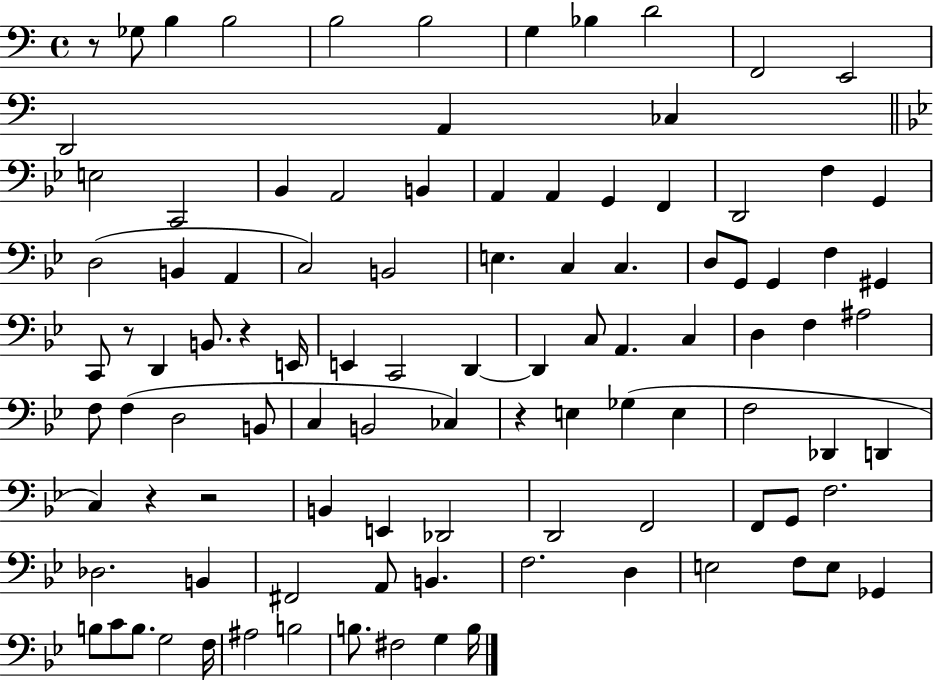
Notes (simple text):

R/e Gb3/e B3/q B3/h B3/h B3/h G3/q Bb3/q D4/h F2/h E2/h D2/h A2/q Cb3/q E3/h C2/h Bb2/q A2/h B2/q A2/q A2/q G2/q F2/q D2/h F3/q G2/q D3/h B2/q A2/q C3/h B2/h E3/q. C3/q C3/q. D3/e G2/e G2/q F3/q G#2/q C2/e R/e D2/q B2/e. R/q E2/s E2/q C2/h D2/q D2/q C3/e A2/q. C3/q D3/q F3/q A#3/h F3/e F3/q D3/h B2/e C3/q B2/h Cb3/q R/q E3/q Gb3/q E3/q F3/h Db2/q D2/q C3/q R/q R/h B2/q E2/q Db2/h D2/h F2/h F2/e G2/e F3/h. Db3/h. B2/q F#2/h A2/e B2/q. F3/h. D3/q E3/h F3/e E3/e Gb2/q B3/e C4/e B3/e. G3/h F3/s A#3/h B3/h B3/e. F#3/h G3/q B3/s